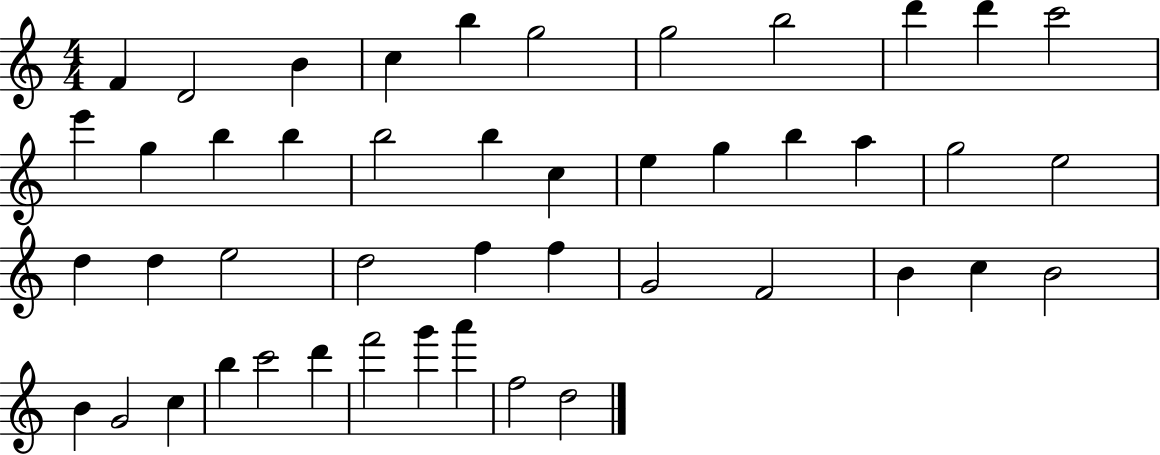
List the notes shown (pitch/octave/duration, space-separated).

F4/q D4/h B4/q C5/q B5/q G5/h G5/h B5/h D6/q D6/q C6/h E6/q G5/q B5/q B5/q B5/h B5/q C5/q E5/q G5/q B5/q A5/q G5/h E5/h D5/q D5/q E5/h D5/h F5/q F5/q G4/h F4/h B4/q C5/q B4/h B4/q G4/h C5/q B5/q C6/h D6/q F6/h G6/q A6/q F5/h D5/h